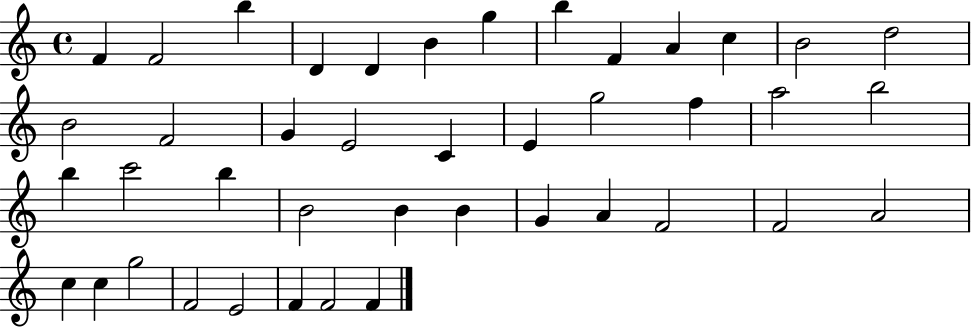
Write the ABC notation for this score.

X:1
T:
M:C
L:1/8
K:C
F2 F4 b2 | D2 D2 B2 g2 | b2 F2 A2 c2 | B4 d4 |
B4 F4 | G2 E4 C2 | E2 g4 f2 | a4 b4 |
b2 c'4 b2 | B4 B2 B2 | G2 A2 F4 | F4 A4 |
c2 c2 g4 | F4 E4 | F2 F4 F2 |]